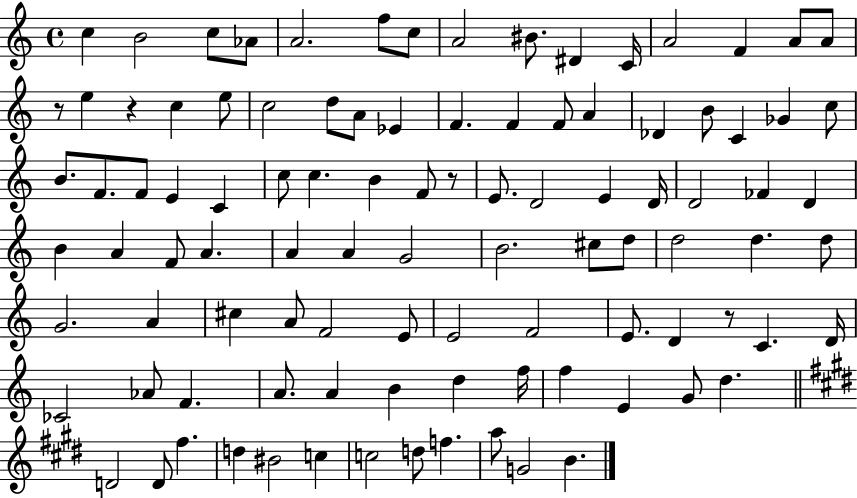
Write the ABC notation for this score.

X:1
T:
M:C
L:1/8
K:C
c2 B4 c _A | A6 f c | A4 ^B3/2 ^D2 C/2 | A4 F2 A A |
z e2 z2 c2 e | c4 d A _E2 | F3 F2 F A2 | _D2 B C2 _G2 c |
B3/2 F3/2 F E2 C2 | c c3 B2 F z | E3/2 D4 E2 D/2 | D4 _F2 D2 |
B2 A2 F A3 | A2 A2 G4 | B6 ^c d | d4 d3 d |
G6 A2 | ^c2 A F4 E | E4 F4 | E3/2 D2 z C3 D/2 |
_C4 _A F3 | A3/2 A2 B2 d2 f/2 | f2 E2 G d3 ||
K:E
=D4 =D f3 | =d2 ^B4 =c2 | =c4 =d =f3 | a =G4 B3 |]